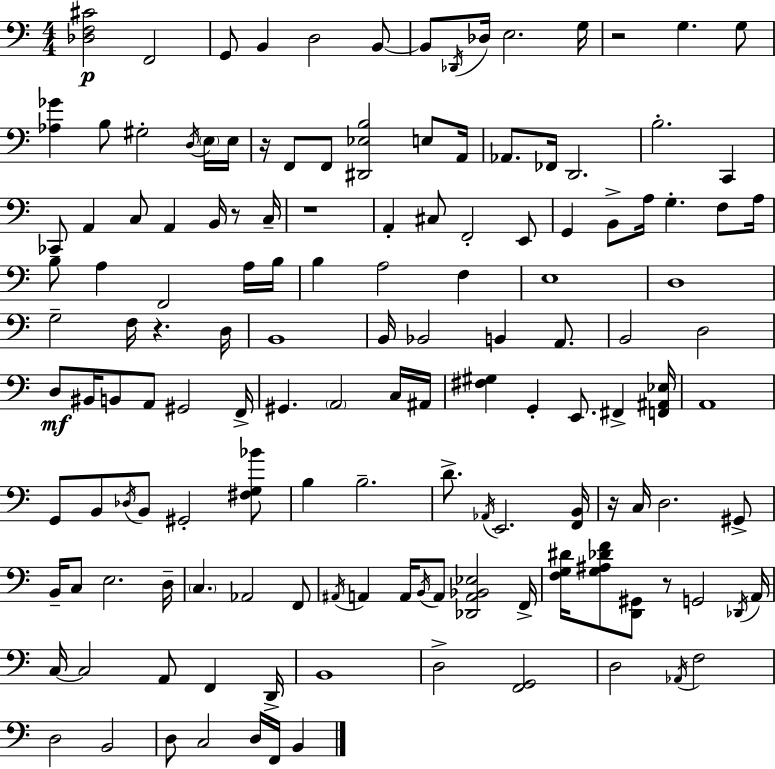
X:1
T:
M:4/4
L:1/8
K:C clef=bass
!p![_D,F,^C]4 F,,4 | G,, B,,2 D,4 B,,- | B,, {/_D,,/2} _D,/2 E,6 G,/2 | z4 G,3 G, |
[_A,_G]2 B, .^G,4 {/D,/2} E,/2 E,/2 | z/2 F,, F,, [^D,,_E,B,]4 =E, A,,/2 | _A,,3/2 _F,,/2 D,,6 | .B,6 C,,2 |
!tenuto!_C,, A,,2 =C, A,,2 B,,/2 z !tenuto!=C,/2 | z8 | .A,,2 ^C, .F,,4 E,, | G,,2 !accent!B,, A,/2 .G,3 F, A,/2 |
B, A,2 F,,4 A,/2 B,/2 | B,2 A,4 F,2 | E,8 | D,8 |
!tenuto!G,4 F,/2 z3 D,/2 | B,,8 | B,,/2 _B,,4 =B,,2 A,,3/2 | B,,4 D,4 |
!mf!D, ^B,,/2 =B,, A,, ^G,,4 !accent!F,,/2 | ^G,,3 A,,4 C,/2 ^A,,/2 | [^F,^G,]2 .=G,,2 E,,3/2 !accent!^F,,2 [=F,,^A,,_E,]/2 | A,,8 |
G,, B,, {/_D,/2} B,, .^G,,4 [^F,=G,_B] | B,2 !tenuto!B,6 | !accent!D3/2 {/_A,,/2} E,,6 [F,,B,,]/2 | z/2 C,/2 D,6 !accent!^G,, |
!tenuto!B,,/2 C, E,6 !tenuto!D,/2 | C,3 _A,,4 F,, | {/^A,,/2} =A,,2 =A,,/2 {/B,,/2} =A,, [_D,,=A,,_B,,_E,]4 !accent!F,,/2 | [F,G,^D]/2 [G,^A,_DF] [=D,,^G,,] z =G,,4 {/_D,,/2} =A,,/2 |
C,/2- C,4 A,, F,,2 !accent!D,,/2 | B,,8 | !accent!D,4 [F,,G,,]4 | D,4 {/_A,,/2} F,4 |
D,4 B,,4 | D, C,4 D,/2 F,,/2 B,,2 |]